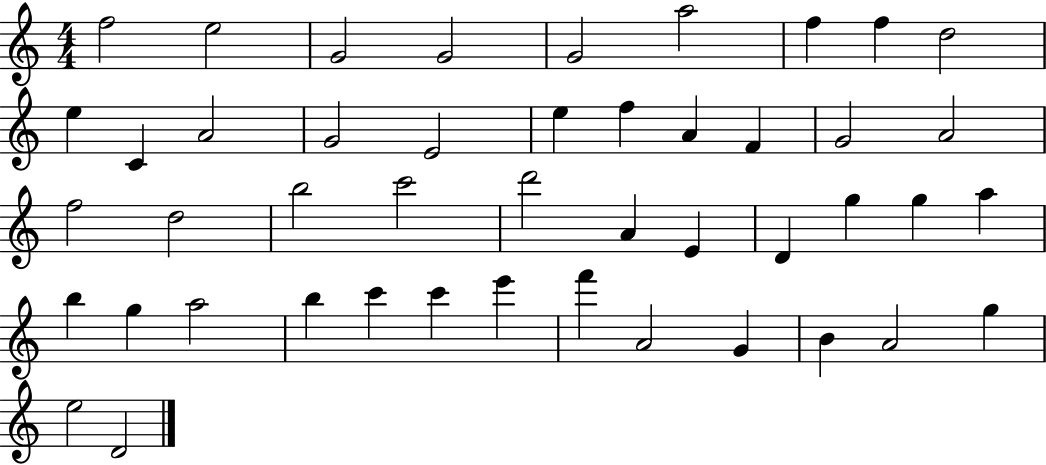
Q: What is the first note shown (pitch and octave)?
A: F5